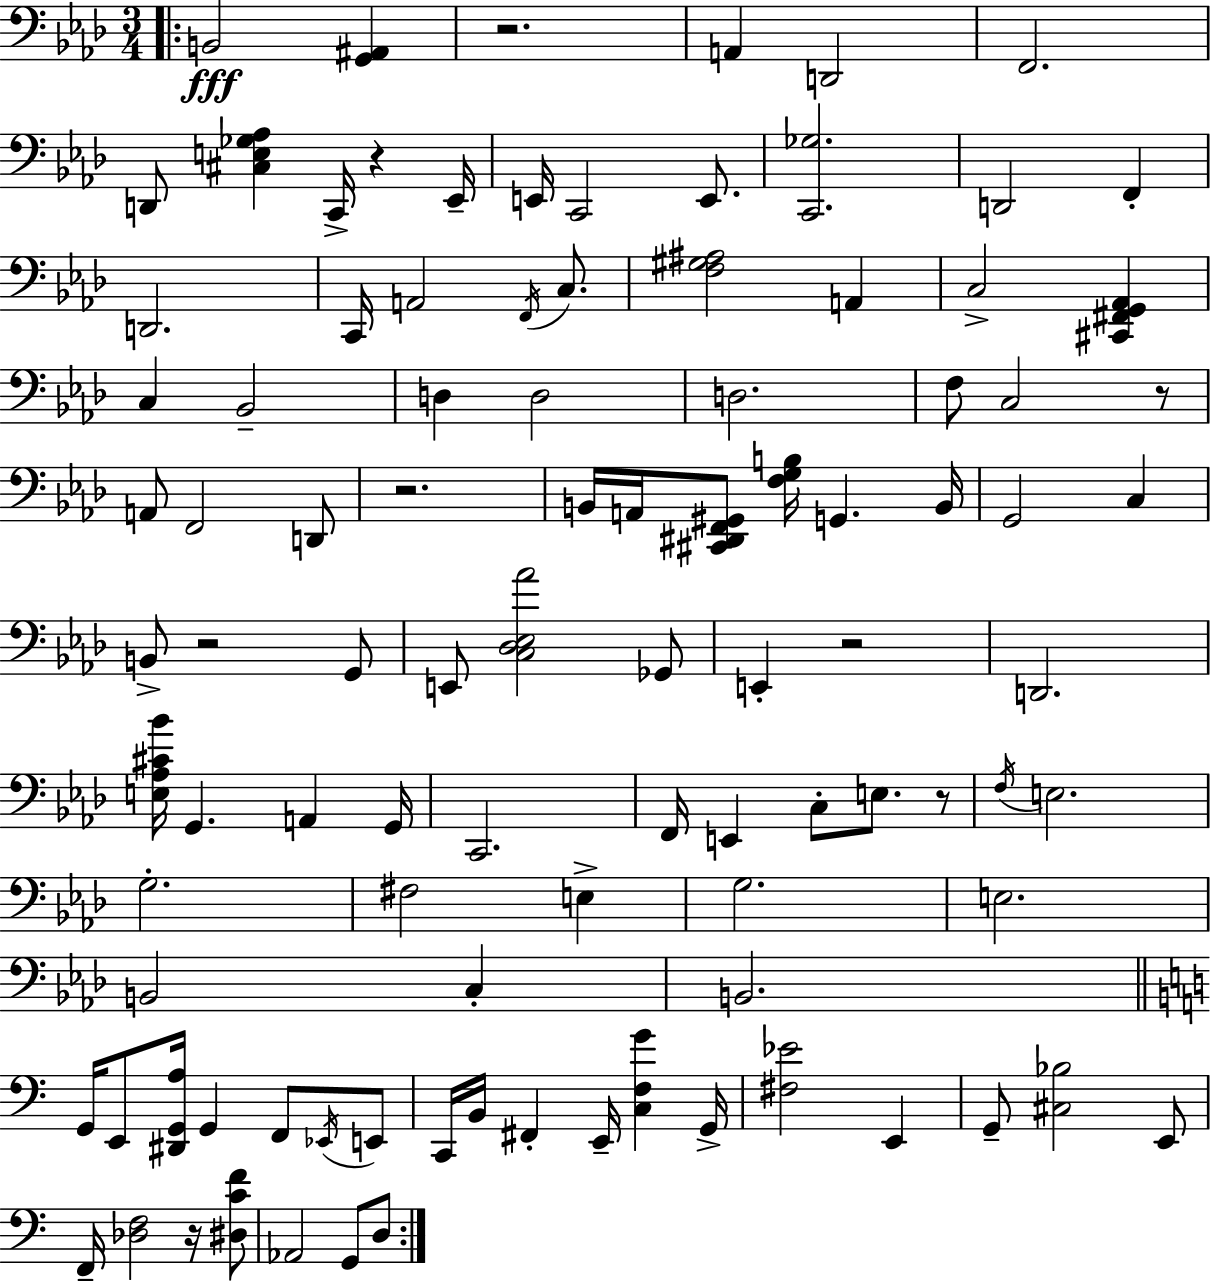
B2/h [G2,A#2]/q R/h. A2/q D2/h F2/h. D2/e [C#3,E3,Gb3,Ab3]/q C2/s R/q Eb2/s E2/s C2/h E2/e. [C2,Gb3]/h. D2/h F2/q D2/h. C2/s A2/h {F2/s} C3/e. [F3,G#3,A#3]/h A2/q C3/h [C#2,F#2,G2,Ab2]/q C3/q Bb2/h D3/q D3/h D3/h. F3/e C3/h R/e A2/e F2/h D2/e R/h. B2/s A2/s [C#2,D#2,F2,G#2]/e [F3,G3,B3]/s G2/q. B2/s G2/h C3/q B2/e R/h G2/e E2/e [C3,Db3,Eb3,Ab4]/h Gb2/e E2/q R/h D2/h. [E3,Ab3,C#4,Bb4]/s G2/q. A2/q G2/s C2/h. F2/s E2/q C3/e E3/e. R/e {F3/s} E3/h. G3/h. F#3/h E3/q G3/h. E3/h. B2/h C3/q B2/h. G2/s E2/e [D#2,G2,A3]/s G2/q F2/e {Eb2/s} E2/e C2/s B2/s F#2/q E2/s [C3,F3,G4]/q G2/s [F#3,Eb4]/h E2/q G2/e [C#3,Bb3]/h E2/e F2/s [Db3,F3]/h R/s [D#3,C4,F4]/e Ab2/h G2/e D3/e